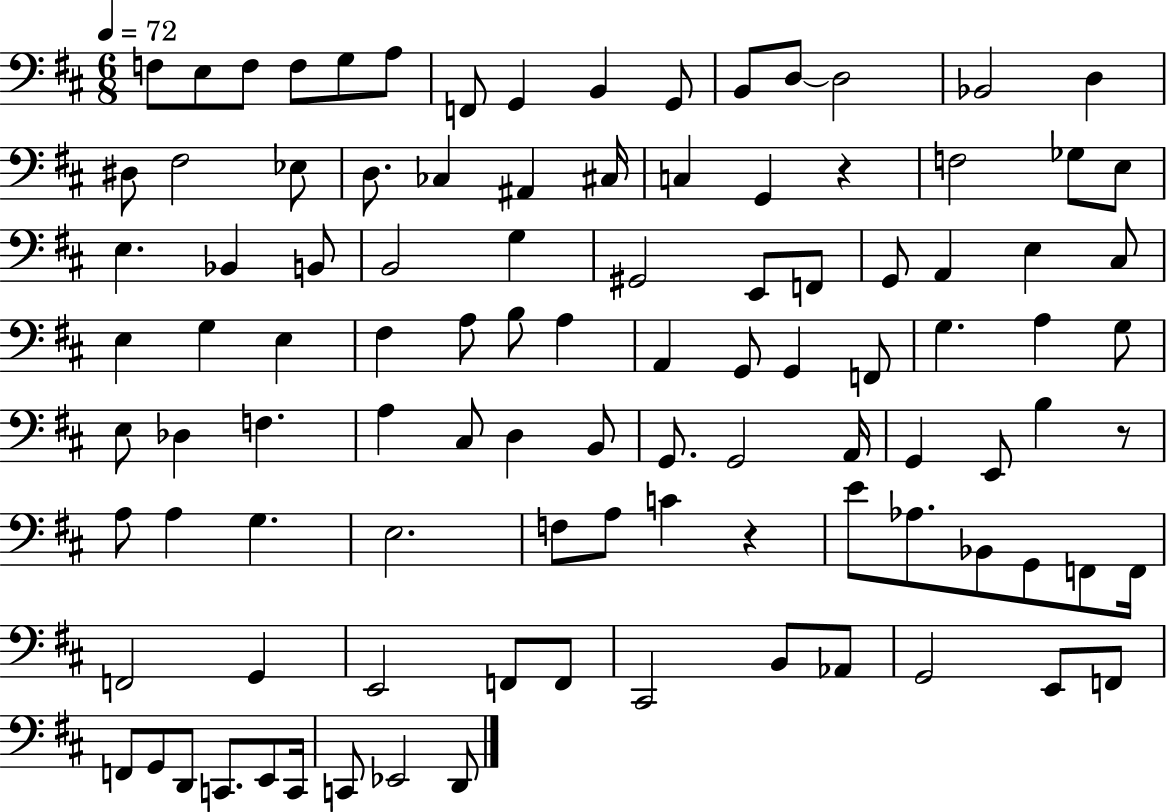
{
  \clef bass
  \numericTimeSignature
  \time 6/8
  \key d \major
  \tempo 4 = 72
  f8 e8 f8 f8 g8 a8 | f,8 g,4 b,4 g,8 | b,8 d8~ d2 | bes,2 d4 | \break dis8 fis2 ees8 | d8. ces4 ais,4 cis16 | c4 g,4 r4 | f2 ges8 e8 | \break e4. bes,4 b,8 | b,2 g4 | gis,2 e,8 f,8 | g,8 a,4 e4 cis8 | \break e4 g4 e4 | fis4 a8 b8 a4 | a,4 g,8 g,4 f,8 | g4. a4 g8 | \break e8 des4 f4. | a4 cis8 d4 b,8 | g,8. g,2 a,16 | g,4 e,8 b4 r8 | \break a8 a4 g4. | e2. | f8 a8 c'4 r4 | e'8 aes8. bes,8 g,8 f,8 f,16 | \break f,2 g,4 | e,2 f,8 f,8 | cis,2 b,8 aes,8 | g,2 e,8 f,8 | \break f,8 g,8 d,8 c,8. e,8 c,16 | c,8 ees,2 d,8 | \bar "|."
}